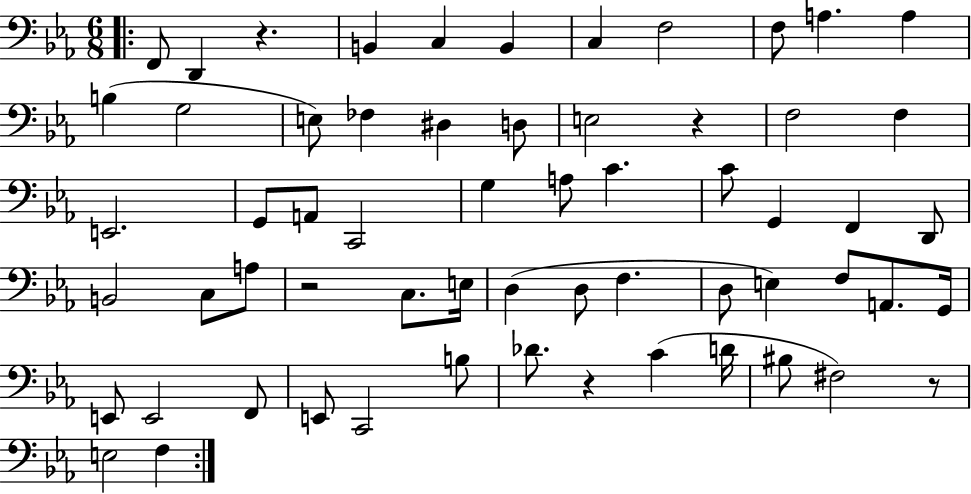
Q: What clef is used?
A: bass